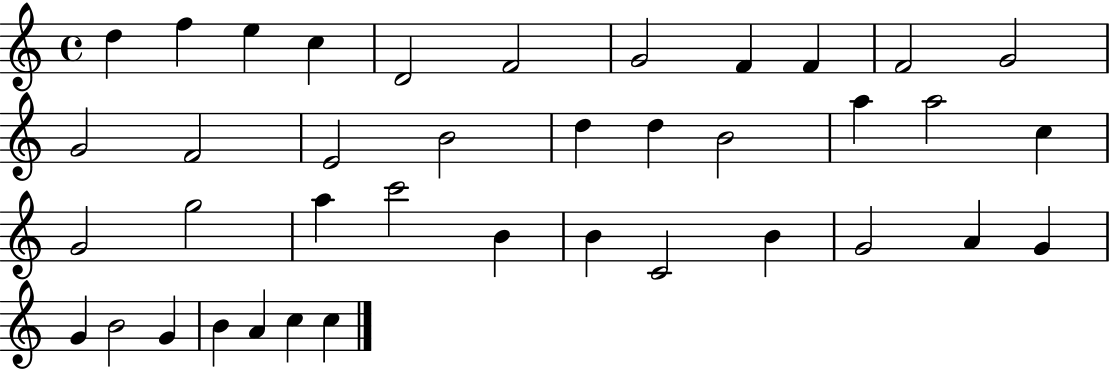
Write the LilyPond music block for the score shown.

{
  \clef treble
  \time 4/4
  \defaultTimeSignature
  \key c \major
  d''4 f''4 e''4 c''4 | d'2 f'2 | g'2 f'4 f'4 | f'2 g'2 | \break g'2 f'2 | e'2 b'2 | d''4 d''4 b'2 | a''4 a''2 c''4 | \break g'2 g''2 | a''4 c'''2 b'4 | b'4 c'2 b'4 | g'2 a'4 g'4 | \break g'4 b'2 g'4 | b'4 a'4 c''4 c''4 | \bar "|."
}